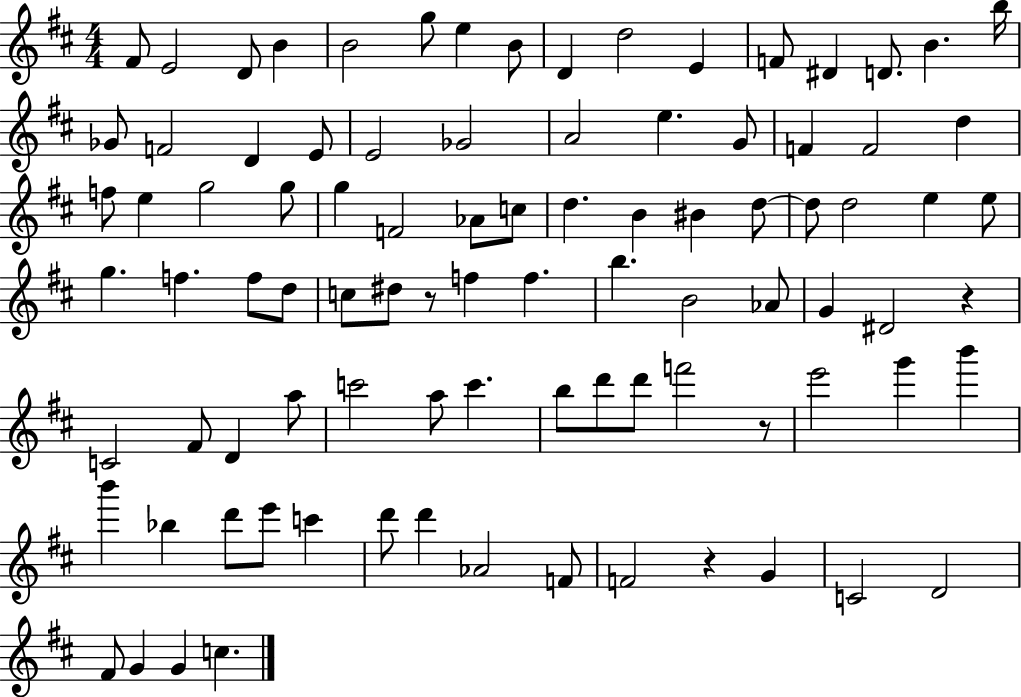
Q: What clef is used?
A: treble